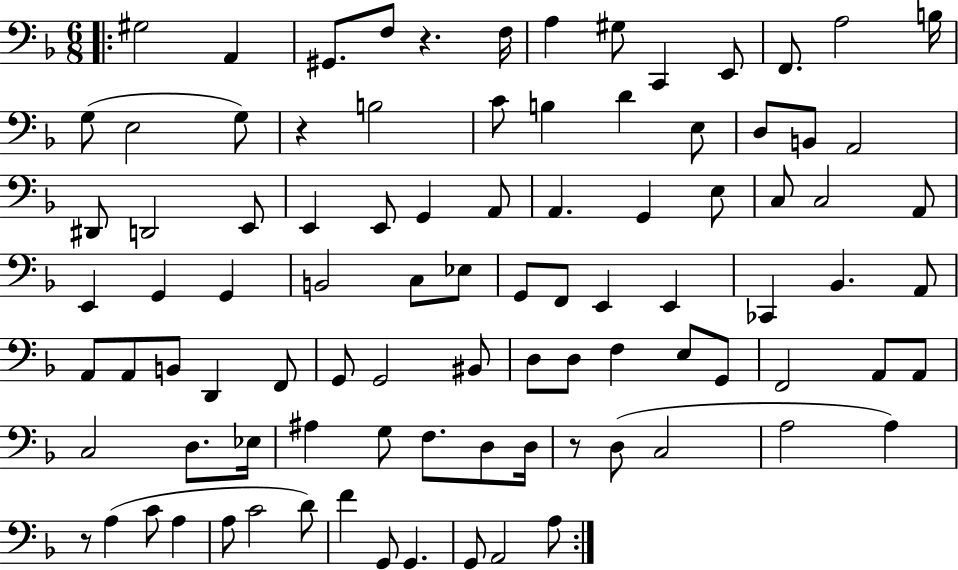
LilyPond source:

{
  \clef bass
  \numericTimeSignature
  \time 6/8
  \key f \major
  \repeat volta 2 { \bar ".|:" gis2 a,4 | gis,8. f8 r4. f16 | a4 gis8 c,4 e,8 | f,8. a2 b16 | \break g8( e2 g8) | r4 b2 | c'8 b4 d'4 e8 | d8 b,8 a,2 | \break dis,8 d,2 e,8 | e,4 e,8 g,4 a,8 | a,4. g,4 e8 | c8 c2 a,8 | \break e,4 g,4 g,4 | b,2 c8 ees8 | g,8 f,8 e,4 e,4 | ces,4 bes,4. a,8 | \break a,8 a,8 b,8 d,4 f,8 | g,8 g,2 bis,8 | d8 d8 f4 e8 g,8 | f,2 a,8 a,8 | \break c2 d8. ees16 | ais4 g8 f8. d8 d16 | r8 d8( c2 | a2 a4) | \break r8 a4( c'8 a4 | a8 c'2 d'8) | f'4 g,8 g,4. | g,8 a,2 a8 | \break }
}